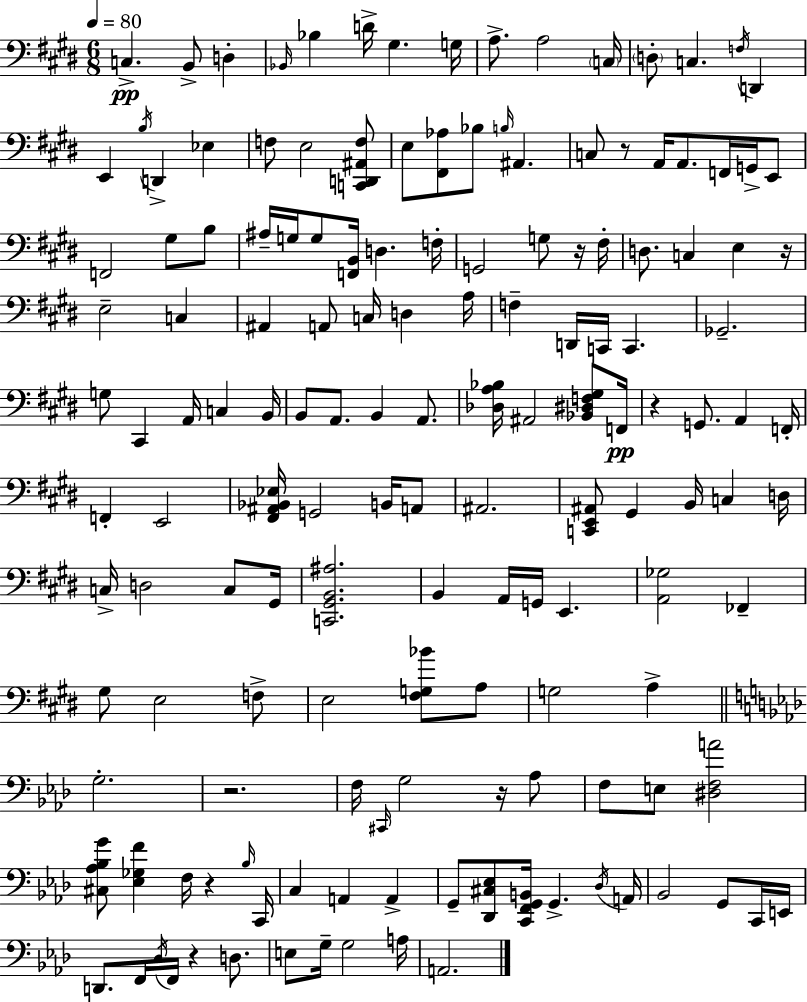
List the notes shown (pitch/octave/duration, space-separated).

C3/q. B2/e D3/q {Bb2/s} Bb3/q D4/s G#3/q. G3/s A3/e. A3/h C3/s D3/e C3/q. {F3/s} D2/q E2/q {B3/s} D2/q Eb3/q F3/e E3/h [C2,D2,A#2,F3]/e E3/e [F#2,Ab3]/e Bb3/e {B3/s} A#2/q. C3/e R/e A2/s A2/e. F2/s G2/s E2/e F2/h G#3/e B3/e A#3/s G3/s G3/e [F2,B2]/s D3/q. F3/s G2/h G3/e R/s F#3/s D3/e. C3/q E3/q R/s E3/h C3/q A#2/q A2/e C3/s D3/q A3/s F3/q D2/s C2/s C2/q. Gb2/h. G3/e C#2/q A2/s C3/q B2/s B2/e A2/e. B2/q A2/e. [Db3,A3,Bb3]/s A#2/h [Bb2,D#3,F3,G#3]/e F2/s R/q G2/e. A2/q F2/s F2/q E2/h [F#2,A#2,Bb2,Eb3]/s G2/h B2/s A2/e A#2/h. [C2,E2,A#2]/e G#2/q B2/s C3/q D3/s C3/s D3/h C3/e G#2/s [C2,G#2,B2,A#3]/h. B2/q A2/s G2/s E2/q. [A2,Gb3]/h Fb2/q G#3/e E3/h F3/e E3/h [F#3,G3,Bb4]/e A3/e G3/h A3/q G3/h. R/h. F3/s {C#2/s} G3/h R/s Ab3/e F3/e E3/e [D#3,F3,A4]/h [C#3,Ab3,Bb3,G4]/e [Eb3,Gb3,F4]/q F3/s R/q {Bb3/s} C2/s C3/q A2/q A2/q G2/e [Db2,C#3,Eb3]/e [C2,F2,G2,B2]/s G2/q. {Db3/s} A2/s Bb2/h G2/e C2/s E2/s D2/e. F2/s {Db3/s} F2/s R/q D3/e. E3/e G3/s G3/h A3/s A2/h.